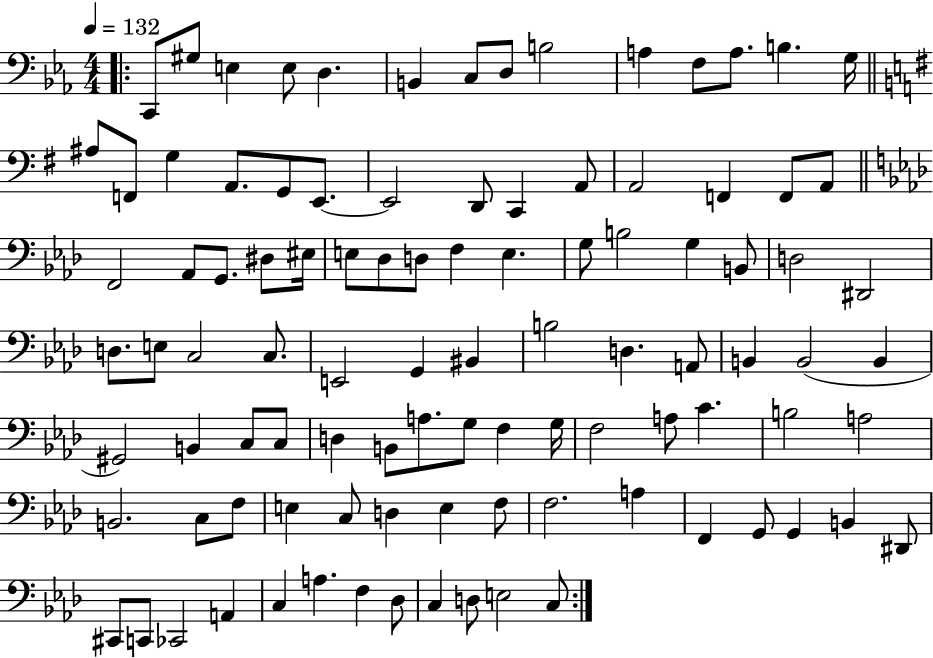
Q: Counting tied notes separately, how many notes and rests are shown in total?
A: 99